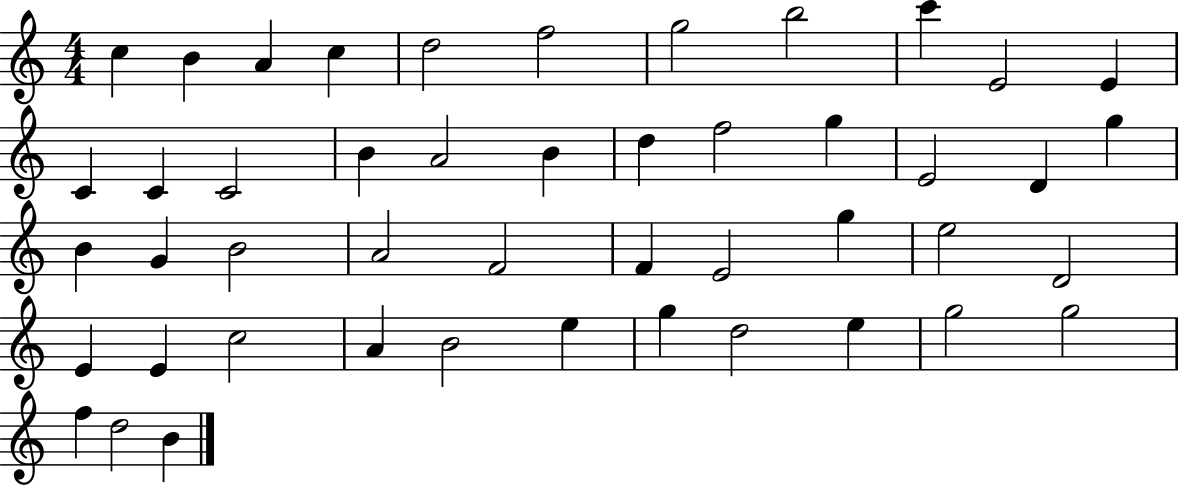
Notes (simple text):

C5/q B4/q A4/q C5/q D5/h F5/h G5/h B5/h C6/q E4/h E4/q C4/q C4/q C4/h B4/q A4/h B4/q D5/q F5/h G5/q E4/h D4/q G5/q B4/q G4/q B4/h A4/h F4/h F4/q E4/h G5/q E5/h D4/h E4/q E4/q C5/h A4/q B4/h E5/q G5/q D5/h E5/q G5/h G5/h F5/q D5/h B4/q